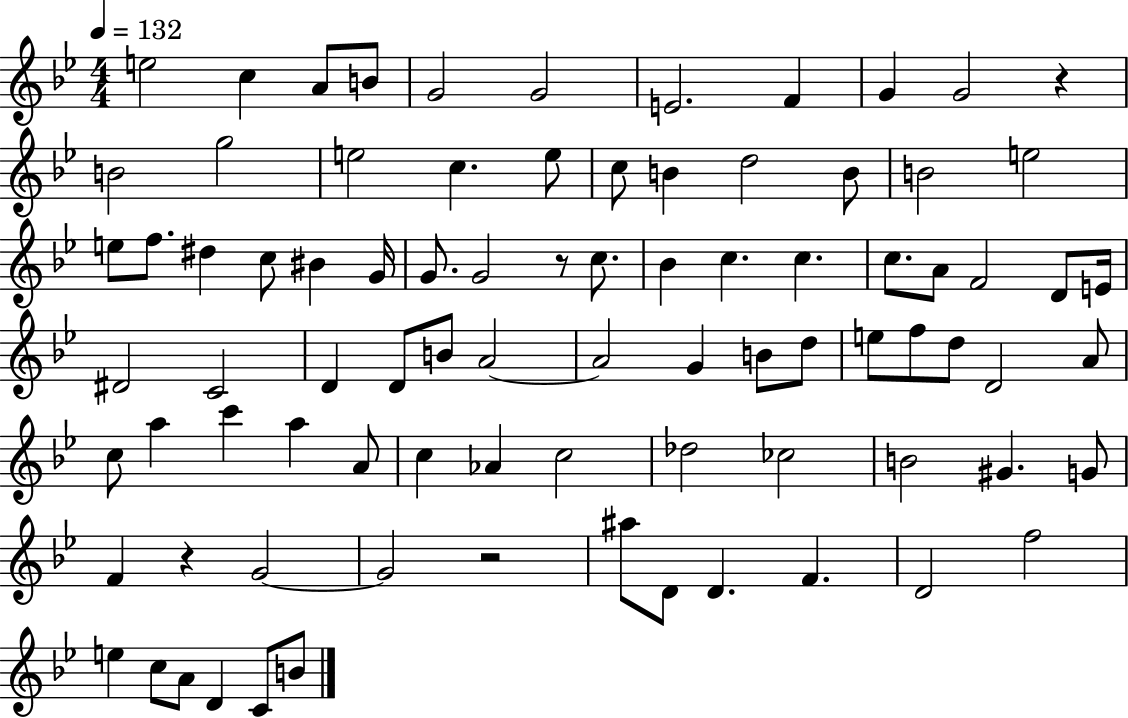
X:1
T:
M:4/4
L:1/8
Q:1/4=132
K:Bb
=e4 c2 A =B | G4 G4 | =E6 F2 | G2 G4 z2 |
=B4 g4 | =e4 c3 =e | c =B2 d4 =B | =B4 =e4 |
=e f3/2 ^d2 c ^B2 G/2 | G3/2 G4 z c3/2 | B2 c3 c3 | c3/2 A F4 D =E/2 |
^D4 C4 | D2 D =B A4- | A4 G2 =B d | =e f d D4 A |
c a2 c'2 a2 A | c2 _A2 c4 | _d4 _c4 | =B4 ^G3 =G |
F2 z2 G4- | G4 z4 | ^a D D3 F3 | D4 f4 |
=e2 c A D2 C =B |]